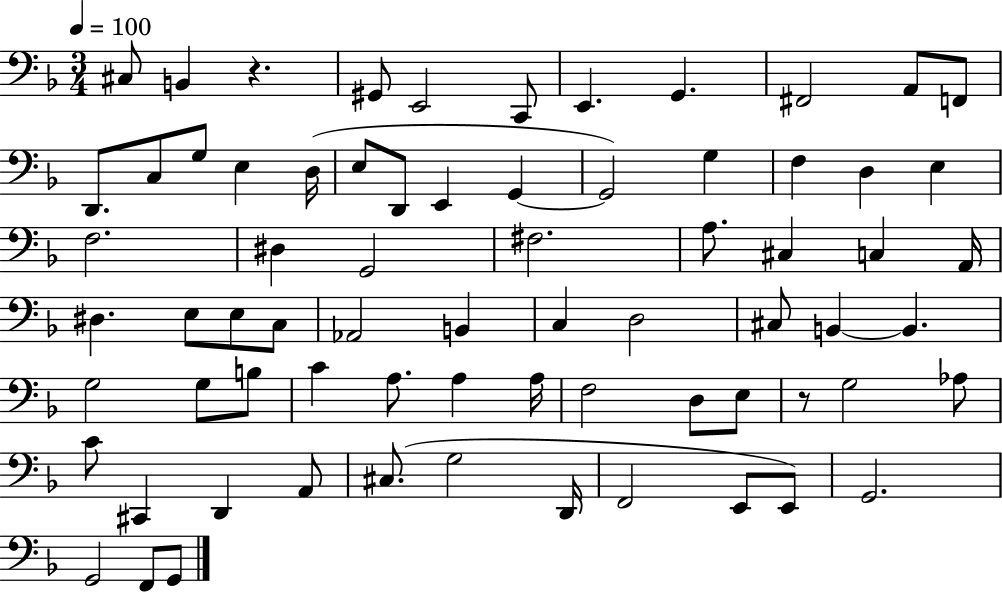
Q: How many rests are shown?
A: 2